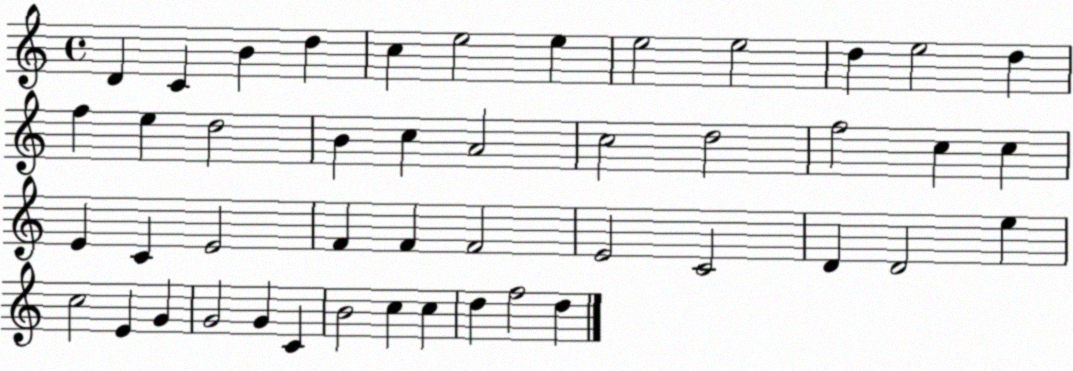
X:1
T:
M:C
L:1/8
K:C
D2 C2 B2 d2 | c2 e4 e2 | e4 e4 | d2 e4 d2 |
f2 e2 d4 | B2 c2 A4 | c4 d4 | f4 c2 c2 |
E2 C2 E4 | F2 F2 F4 | E4 C4 | D2 D4 e2 |
c4 E2 G2 | G4 G2 C2 | B4 c2 c2 | d2 f4 d2 |]